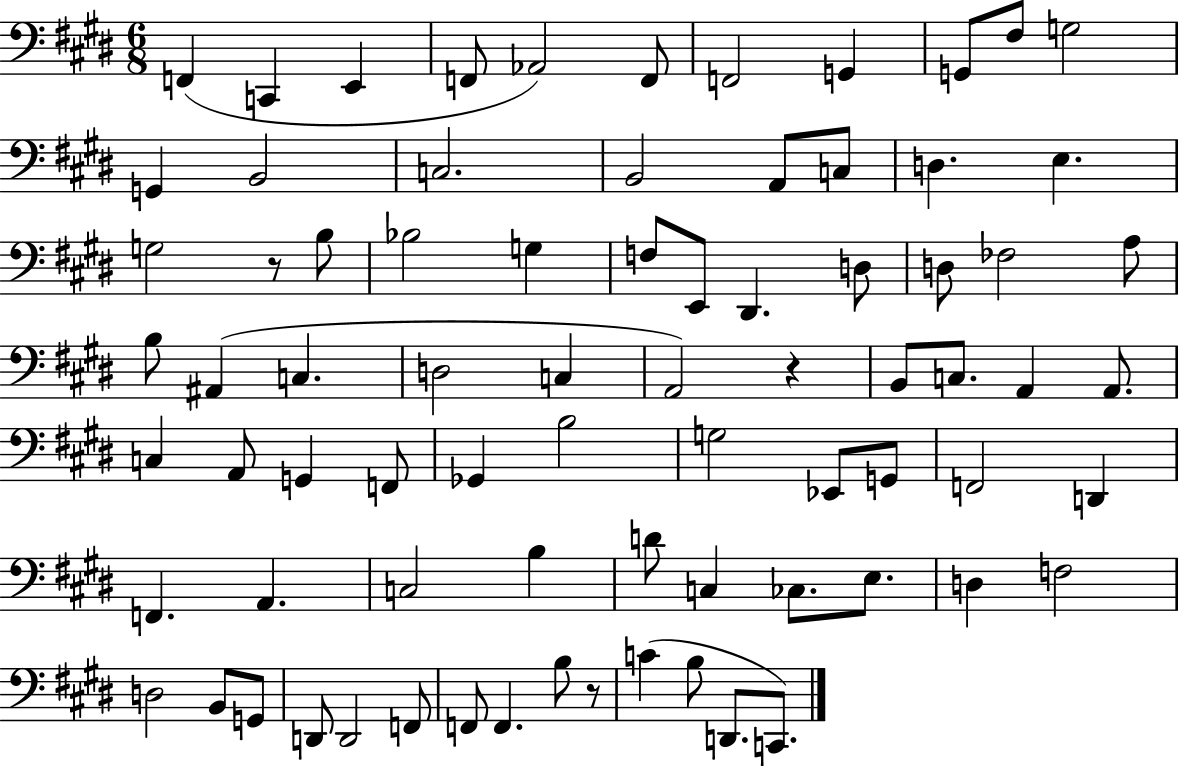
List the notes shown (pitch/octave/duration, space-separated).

F2/q C2/q E2/q F2/e Ab2/h F2/e F2/h G2/q G2/e F#3/e G3/h G2/q B2/h C3/h. B2/h A2/e C3/e D3/q. E3/q. G3/h R/e B3/e Bb3/h G3/q F3/e E2/e D#2/q. D3/e D3/e Fb3/h A3/e B3/e A#2/q C3/q. D3/h C3/q A2/h R/q B2/e C3/e. A2/q A2/e. C3/q A2/e G2/q F2/e Gb2/q B3/h G3/h Eb2/e G2/e F2/h D2/q F2/q. A2/q. C3/h B3/q D4/e C3/q Cb3/e. E3/e. D3/q F3/h D3/h B2/e G2/e D2/e D2/h F2/e F2/e F2/q. B3/e R/e C4/q B3/e D2/e. C2/e.